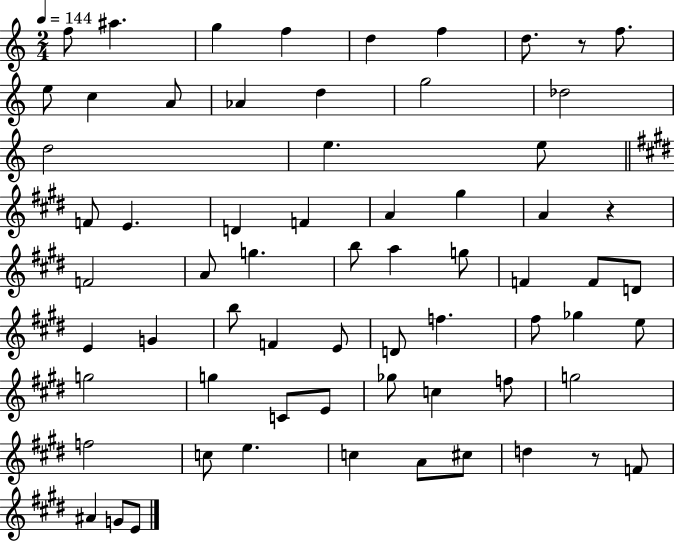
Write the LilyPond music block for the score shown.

{
  \clef treble
  \numericTimeSignature
  \time 2/4
  \key c \major
  \tempo 4 = 144
  f''8 ais''4. | g''4 f''4 | d''4 f''4 | d''8. r8 f''8. | \break e''8 c''4 a'8 | aes'4 d''4 | g''2 | des''2 | \break d''2 | e''4. e''8 | \bar "||" \break \key e \major f'8 e'4. | d'4 f'4 | a'4 gis''4 | a'4 r4 | \break f'2 | a'8 g''4. | b''8 a''4 g''8 | f'4 f'8 d'8 | \break e'4 g'4 | b''8 f'4 e'8 | d'8 f''4. | fis''8 ges''4 e''8 | \break g''2 | g''4 c'8 e'8 | ges''8 c''4 f''8 | g''2 | \break f''2 | c''8 e''4. | c''4 a'8 cis''8 | d''4 r8 f'8 | \break ais'4 g'8 e'8 | \bar "|."
}